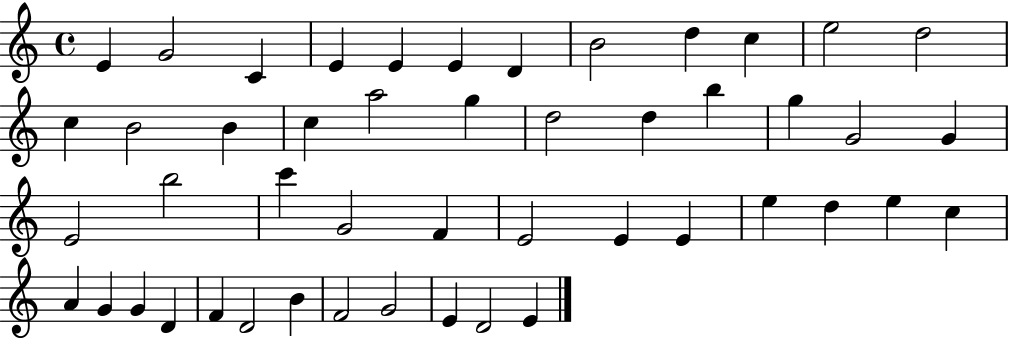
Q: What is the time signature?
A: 4/4